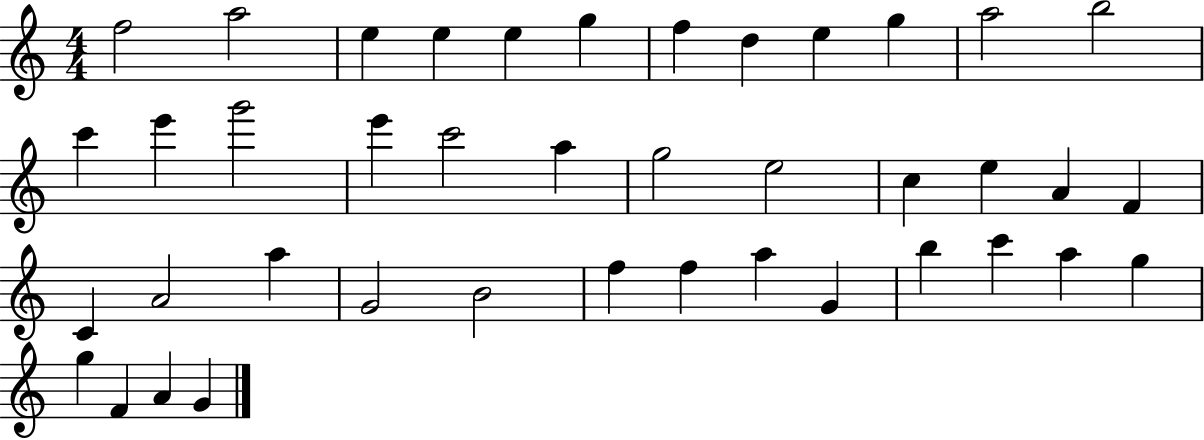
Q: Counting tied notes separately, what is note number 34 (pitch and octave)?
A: B5